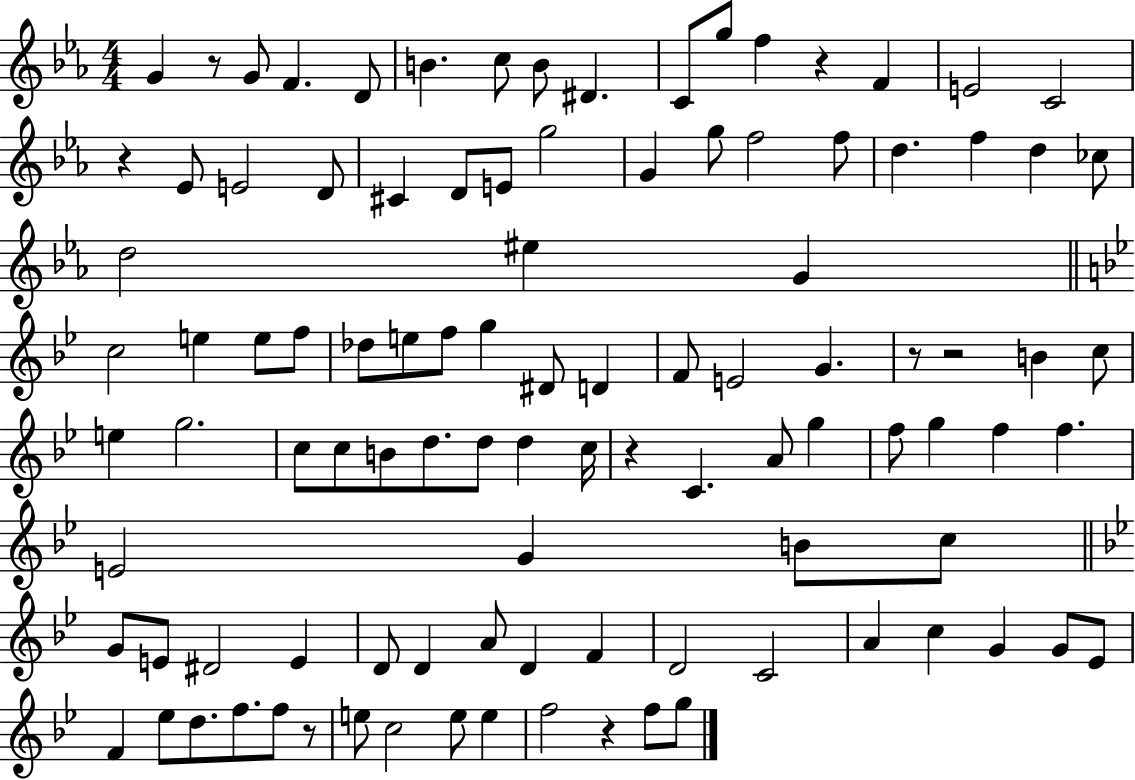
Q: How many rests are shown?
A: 8